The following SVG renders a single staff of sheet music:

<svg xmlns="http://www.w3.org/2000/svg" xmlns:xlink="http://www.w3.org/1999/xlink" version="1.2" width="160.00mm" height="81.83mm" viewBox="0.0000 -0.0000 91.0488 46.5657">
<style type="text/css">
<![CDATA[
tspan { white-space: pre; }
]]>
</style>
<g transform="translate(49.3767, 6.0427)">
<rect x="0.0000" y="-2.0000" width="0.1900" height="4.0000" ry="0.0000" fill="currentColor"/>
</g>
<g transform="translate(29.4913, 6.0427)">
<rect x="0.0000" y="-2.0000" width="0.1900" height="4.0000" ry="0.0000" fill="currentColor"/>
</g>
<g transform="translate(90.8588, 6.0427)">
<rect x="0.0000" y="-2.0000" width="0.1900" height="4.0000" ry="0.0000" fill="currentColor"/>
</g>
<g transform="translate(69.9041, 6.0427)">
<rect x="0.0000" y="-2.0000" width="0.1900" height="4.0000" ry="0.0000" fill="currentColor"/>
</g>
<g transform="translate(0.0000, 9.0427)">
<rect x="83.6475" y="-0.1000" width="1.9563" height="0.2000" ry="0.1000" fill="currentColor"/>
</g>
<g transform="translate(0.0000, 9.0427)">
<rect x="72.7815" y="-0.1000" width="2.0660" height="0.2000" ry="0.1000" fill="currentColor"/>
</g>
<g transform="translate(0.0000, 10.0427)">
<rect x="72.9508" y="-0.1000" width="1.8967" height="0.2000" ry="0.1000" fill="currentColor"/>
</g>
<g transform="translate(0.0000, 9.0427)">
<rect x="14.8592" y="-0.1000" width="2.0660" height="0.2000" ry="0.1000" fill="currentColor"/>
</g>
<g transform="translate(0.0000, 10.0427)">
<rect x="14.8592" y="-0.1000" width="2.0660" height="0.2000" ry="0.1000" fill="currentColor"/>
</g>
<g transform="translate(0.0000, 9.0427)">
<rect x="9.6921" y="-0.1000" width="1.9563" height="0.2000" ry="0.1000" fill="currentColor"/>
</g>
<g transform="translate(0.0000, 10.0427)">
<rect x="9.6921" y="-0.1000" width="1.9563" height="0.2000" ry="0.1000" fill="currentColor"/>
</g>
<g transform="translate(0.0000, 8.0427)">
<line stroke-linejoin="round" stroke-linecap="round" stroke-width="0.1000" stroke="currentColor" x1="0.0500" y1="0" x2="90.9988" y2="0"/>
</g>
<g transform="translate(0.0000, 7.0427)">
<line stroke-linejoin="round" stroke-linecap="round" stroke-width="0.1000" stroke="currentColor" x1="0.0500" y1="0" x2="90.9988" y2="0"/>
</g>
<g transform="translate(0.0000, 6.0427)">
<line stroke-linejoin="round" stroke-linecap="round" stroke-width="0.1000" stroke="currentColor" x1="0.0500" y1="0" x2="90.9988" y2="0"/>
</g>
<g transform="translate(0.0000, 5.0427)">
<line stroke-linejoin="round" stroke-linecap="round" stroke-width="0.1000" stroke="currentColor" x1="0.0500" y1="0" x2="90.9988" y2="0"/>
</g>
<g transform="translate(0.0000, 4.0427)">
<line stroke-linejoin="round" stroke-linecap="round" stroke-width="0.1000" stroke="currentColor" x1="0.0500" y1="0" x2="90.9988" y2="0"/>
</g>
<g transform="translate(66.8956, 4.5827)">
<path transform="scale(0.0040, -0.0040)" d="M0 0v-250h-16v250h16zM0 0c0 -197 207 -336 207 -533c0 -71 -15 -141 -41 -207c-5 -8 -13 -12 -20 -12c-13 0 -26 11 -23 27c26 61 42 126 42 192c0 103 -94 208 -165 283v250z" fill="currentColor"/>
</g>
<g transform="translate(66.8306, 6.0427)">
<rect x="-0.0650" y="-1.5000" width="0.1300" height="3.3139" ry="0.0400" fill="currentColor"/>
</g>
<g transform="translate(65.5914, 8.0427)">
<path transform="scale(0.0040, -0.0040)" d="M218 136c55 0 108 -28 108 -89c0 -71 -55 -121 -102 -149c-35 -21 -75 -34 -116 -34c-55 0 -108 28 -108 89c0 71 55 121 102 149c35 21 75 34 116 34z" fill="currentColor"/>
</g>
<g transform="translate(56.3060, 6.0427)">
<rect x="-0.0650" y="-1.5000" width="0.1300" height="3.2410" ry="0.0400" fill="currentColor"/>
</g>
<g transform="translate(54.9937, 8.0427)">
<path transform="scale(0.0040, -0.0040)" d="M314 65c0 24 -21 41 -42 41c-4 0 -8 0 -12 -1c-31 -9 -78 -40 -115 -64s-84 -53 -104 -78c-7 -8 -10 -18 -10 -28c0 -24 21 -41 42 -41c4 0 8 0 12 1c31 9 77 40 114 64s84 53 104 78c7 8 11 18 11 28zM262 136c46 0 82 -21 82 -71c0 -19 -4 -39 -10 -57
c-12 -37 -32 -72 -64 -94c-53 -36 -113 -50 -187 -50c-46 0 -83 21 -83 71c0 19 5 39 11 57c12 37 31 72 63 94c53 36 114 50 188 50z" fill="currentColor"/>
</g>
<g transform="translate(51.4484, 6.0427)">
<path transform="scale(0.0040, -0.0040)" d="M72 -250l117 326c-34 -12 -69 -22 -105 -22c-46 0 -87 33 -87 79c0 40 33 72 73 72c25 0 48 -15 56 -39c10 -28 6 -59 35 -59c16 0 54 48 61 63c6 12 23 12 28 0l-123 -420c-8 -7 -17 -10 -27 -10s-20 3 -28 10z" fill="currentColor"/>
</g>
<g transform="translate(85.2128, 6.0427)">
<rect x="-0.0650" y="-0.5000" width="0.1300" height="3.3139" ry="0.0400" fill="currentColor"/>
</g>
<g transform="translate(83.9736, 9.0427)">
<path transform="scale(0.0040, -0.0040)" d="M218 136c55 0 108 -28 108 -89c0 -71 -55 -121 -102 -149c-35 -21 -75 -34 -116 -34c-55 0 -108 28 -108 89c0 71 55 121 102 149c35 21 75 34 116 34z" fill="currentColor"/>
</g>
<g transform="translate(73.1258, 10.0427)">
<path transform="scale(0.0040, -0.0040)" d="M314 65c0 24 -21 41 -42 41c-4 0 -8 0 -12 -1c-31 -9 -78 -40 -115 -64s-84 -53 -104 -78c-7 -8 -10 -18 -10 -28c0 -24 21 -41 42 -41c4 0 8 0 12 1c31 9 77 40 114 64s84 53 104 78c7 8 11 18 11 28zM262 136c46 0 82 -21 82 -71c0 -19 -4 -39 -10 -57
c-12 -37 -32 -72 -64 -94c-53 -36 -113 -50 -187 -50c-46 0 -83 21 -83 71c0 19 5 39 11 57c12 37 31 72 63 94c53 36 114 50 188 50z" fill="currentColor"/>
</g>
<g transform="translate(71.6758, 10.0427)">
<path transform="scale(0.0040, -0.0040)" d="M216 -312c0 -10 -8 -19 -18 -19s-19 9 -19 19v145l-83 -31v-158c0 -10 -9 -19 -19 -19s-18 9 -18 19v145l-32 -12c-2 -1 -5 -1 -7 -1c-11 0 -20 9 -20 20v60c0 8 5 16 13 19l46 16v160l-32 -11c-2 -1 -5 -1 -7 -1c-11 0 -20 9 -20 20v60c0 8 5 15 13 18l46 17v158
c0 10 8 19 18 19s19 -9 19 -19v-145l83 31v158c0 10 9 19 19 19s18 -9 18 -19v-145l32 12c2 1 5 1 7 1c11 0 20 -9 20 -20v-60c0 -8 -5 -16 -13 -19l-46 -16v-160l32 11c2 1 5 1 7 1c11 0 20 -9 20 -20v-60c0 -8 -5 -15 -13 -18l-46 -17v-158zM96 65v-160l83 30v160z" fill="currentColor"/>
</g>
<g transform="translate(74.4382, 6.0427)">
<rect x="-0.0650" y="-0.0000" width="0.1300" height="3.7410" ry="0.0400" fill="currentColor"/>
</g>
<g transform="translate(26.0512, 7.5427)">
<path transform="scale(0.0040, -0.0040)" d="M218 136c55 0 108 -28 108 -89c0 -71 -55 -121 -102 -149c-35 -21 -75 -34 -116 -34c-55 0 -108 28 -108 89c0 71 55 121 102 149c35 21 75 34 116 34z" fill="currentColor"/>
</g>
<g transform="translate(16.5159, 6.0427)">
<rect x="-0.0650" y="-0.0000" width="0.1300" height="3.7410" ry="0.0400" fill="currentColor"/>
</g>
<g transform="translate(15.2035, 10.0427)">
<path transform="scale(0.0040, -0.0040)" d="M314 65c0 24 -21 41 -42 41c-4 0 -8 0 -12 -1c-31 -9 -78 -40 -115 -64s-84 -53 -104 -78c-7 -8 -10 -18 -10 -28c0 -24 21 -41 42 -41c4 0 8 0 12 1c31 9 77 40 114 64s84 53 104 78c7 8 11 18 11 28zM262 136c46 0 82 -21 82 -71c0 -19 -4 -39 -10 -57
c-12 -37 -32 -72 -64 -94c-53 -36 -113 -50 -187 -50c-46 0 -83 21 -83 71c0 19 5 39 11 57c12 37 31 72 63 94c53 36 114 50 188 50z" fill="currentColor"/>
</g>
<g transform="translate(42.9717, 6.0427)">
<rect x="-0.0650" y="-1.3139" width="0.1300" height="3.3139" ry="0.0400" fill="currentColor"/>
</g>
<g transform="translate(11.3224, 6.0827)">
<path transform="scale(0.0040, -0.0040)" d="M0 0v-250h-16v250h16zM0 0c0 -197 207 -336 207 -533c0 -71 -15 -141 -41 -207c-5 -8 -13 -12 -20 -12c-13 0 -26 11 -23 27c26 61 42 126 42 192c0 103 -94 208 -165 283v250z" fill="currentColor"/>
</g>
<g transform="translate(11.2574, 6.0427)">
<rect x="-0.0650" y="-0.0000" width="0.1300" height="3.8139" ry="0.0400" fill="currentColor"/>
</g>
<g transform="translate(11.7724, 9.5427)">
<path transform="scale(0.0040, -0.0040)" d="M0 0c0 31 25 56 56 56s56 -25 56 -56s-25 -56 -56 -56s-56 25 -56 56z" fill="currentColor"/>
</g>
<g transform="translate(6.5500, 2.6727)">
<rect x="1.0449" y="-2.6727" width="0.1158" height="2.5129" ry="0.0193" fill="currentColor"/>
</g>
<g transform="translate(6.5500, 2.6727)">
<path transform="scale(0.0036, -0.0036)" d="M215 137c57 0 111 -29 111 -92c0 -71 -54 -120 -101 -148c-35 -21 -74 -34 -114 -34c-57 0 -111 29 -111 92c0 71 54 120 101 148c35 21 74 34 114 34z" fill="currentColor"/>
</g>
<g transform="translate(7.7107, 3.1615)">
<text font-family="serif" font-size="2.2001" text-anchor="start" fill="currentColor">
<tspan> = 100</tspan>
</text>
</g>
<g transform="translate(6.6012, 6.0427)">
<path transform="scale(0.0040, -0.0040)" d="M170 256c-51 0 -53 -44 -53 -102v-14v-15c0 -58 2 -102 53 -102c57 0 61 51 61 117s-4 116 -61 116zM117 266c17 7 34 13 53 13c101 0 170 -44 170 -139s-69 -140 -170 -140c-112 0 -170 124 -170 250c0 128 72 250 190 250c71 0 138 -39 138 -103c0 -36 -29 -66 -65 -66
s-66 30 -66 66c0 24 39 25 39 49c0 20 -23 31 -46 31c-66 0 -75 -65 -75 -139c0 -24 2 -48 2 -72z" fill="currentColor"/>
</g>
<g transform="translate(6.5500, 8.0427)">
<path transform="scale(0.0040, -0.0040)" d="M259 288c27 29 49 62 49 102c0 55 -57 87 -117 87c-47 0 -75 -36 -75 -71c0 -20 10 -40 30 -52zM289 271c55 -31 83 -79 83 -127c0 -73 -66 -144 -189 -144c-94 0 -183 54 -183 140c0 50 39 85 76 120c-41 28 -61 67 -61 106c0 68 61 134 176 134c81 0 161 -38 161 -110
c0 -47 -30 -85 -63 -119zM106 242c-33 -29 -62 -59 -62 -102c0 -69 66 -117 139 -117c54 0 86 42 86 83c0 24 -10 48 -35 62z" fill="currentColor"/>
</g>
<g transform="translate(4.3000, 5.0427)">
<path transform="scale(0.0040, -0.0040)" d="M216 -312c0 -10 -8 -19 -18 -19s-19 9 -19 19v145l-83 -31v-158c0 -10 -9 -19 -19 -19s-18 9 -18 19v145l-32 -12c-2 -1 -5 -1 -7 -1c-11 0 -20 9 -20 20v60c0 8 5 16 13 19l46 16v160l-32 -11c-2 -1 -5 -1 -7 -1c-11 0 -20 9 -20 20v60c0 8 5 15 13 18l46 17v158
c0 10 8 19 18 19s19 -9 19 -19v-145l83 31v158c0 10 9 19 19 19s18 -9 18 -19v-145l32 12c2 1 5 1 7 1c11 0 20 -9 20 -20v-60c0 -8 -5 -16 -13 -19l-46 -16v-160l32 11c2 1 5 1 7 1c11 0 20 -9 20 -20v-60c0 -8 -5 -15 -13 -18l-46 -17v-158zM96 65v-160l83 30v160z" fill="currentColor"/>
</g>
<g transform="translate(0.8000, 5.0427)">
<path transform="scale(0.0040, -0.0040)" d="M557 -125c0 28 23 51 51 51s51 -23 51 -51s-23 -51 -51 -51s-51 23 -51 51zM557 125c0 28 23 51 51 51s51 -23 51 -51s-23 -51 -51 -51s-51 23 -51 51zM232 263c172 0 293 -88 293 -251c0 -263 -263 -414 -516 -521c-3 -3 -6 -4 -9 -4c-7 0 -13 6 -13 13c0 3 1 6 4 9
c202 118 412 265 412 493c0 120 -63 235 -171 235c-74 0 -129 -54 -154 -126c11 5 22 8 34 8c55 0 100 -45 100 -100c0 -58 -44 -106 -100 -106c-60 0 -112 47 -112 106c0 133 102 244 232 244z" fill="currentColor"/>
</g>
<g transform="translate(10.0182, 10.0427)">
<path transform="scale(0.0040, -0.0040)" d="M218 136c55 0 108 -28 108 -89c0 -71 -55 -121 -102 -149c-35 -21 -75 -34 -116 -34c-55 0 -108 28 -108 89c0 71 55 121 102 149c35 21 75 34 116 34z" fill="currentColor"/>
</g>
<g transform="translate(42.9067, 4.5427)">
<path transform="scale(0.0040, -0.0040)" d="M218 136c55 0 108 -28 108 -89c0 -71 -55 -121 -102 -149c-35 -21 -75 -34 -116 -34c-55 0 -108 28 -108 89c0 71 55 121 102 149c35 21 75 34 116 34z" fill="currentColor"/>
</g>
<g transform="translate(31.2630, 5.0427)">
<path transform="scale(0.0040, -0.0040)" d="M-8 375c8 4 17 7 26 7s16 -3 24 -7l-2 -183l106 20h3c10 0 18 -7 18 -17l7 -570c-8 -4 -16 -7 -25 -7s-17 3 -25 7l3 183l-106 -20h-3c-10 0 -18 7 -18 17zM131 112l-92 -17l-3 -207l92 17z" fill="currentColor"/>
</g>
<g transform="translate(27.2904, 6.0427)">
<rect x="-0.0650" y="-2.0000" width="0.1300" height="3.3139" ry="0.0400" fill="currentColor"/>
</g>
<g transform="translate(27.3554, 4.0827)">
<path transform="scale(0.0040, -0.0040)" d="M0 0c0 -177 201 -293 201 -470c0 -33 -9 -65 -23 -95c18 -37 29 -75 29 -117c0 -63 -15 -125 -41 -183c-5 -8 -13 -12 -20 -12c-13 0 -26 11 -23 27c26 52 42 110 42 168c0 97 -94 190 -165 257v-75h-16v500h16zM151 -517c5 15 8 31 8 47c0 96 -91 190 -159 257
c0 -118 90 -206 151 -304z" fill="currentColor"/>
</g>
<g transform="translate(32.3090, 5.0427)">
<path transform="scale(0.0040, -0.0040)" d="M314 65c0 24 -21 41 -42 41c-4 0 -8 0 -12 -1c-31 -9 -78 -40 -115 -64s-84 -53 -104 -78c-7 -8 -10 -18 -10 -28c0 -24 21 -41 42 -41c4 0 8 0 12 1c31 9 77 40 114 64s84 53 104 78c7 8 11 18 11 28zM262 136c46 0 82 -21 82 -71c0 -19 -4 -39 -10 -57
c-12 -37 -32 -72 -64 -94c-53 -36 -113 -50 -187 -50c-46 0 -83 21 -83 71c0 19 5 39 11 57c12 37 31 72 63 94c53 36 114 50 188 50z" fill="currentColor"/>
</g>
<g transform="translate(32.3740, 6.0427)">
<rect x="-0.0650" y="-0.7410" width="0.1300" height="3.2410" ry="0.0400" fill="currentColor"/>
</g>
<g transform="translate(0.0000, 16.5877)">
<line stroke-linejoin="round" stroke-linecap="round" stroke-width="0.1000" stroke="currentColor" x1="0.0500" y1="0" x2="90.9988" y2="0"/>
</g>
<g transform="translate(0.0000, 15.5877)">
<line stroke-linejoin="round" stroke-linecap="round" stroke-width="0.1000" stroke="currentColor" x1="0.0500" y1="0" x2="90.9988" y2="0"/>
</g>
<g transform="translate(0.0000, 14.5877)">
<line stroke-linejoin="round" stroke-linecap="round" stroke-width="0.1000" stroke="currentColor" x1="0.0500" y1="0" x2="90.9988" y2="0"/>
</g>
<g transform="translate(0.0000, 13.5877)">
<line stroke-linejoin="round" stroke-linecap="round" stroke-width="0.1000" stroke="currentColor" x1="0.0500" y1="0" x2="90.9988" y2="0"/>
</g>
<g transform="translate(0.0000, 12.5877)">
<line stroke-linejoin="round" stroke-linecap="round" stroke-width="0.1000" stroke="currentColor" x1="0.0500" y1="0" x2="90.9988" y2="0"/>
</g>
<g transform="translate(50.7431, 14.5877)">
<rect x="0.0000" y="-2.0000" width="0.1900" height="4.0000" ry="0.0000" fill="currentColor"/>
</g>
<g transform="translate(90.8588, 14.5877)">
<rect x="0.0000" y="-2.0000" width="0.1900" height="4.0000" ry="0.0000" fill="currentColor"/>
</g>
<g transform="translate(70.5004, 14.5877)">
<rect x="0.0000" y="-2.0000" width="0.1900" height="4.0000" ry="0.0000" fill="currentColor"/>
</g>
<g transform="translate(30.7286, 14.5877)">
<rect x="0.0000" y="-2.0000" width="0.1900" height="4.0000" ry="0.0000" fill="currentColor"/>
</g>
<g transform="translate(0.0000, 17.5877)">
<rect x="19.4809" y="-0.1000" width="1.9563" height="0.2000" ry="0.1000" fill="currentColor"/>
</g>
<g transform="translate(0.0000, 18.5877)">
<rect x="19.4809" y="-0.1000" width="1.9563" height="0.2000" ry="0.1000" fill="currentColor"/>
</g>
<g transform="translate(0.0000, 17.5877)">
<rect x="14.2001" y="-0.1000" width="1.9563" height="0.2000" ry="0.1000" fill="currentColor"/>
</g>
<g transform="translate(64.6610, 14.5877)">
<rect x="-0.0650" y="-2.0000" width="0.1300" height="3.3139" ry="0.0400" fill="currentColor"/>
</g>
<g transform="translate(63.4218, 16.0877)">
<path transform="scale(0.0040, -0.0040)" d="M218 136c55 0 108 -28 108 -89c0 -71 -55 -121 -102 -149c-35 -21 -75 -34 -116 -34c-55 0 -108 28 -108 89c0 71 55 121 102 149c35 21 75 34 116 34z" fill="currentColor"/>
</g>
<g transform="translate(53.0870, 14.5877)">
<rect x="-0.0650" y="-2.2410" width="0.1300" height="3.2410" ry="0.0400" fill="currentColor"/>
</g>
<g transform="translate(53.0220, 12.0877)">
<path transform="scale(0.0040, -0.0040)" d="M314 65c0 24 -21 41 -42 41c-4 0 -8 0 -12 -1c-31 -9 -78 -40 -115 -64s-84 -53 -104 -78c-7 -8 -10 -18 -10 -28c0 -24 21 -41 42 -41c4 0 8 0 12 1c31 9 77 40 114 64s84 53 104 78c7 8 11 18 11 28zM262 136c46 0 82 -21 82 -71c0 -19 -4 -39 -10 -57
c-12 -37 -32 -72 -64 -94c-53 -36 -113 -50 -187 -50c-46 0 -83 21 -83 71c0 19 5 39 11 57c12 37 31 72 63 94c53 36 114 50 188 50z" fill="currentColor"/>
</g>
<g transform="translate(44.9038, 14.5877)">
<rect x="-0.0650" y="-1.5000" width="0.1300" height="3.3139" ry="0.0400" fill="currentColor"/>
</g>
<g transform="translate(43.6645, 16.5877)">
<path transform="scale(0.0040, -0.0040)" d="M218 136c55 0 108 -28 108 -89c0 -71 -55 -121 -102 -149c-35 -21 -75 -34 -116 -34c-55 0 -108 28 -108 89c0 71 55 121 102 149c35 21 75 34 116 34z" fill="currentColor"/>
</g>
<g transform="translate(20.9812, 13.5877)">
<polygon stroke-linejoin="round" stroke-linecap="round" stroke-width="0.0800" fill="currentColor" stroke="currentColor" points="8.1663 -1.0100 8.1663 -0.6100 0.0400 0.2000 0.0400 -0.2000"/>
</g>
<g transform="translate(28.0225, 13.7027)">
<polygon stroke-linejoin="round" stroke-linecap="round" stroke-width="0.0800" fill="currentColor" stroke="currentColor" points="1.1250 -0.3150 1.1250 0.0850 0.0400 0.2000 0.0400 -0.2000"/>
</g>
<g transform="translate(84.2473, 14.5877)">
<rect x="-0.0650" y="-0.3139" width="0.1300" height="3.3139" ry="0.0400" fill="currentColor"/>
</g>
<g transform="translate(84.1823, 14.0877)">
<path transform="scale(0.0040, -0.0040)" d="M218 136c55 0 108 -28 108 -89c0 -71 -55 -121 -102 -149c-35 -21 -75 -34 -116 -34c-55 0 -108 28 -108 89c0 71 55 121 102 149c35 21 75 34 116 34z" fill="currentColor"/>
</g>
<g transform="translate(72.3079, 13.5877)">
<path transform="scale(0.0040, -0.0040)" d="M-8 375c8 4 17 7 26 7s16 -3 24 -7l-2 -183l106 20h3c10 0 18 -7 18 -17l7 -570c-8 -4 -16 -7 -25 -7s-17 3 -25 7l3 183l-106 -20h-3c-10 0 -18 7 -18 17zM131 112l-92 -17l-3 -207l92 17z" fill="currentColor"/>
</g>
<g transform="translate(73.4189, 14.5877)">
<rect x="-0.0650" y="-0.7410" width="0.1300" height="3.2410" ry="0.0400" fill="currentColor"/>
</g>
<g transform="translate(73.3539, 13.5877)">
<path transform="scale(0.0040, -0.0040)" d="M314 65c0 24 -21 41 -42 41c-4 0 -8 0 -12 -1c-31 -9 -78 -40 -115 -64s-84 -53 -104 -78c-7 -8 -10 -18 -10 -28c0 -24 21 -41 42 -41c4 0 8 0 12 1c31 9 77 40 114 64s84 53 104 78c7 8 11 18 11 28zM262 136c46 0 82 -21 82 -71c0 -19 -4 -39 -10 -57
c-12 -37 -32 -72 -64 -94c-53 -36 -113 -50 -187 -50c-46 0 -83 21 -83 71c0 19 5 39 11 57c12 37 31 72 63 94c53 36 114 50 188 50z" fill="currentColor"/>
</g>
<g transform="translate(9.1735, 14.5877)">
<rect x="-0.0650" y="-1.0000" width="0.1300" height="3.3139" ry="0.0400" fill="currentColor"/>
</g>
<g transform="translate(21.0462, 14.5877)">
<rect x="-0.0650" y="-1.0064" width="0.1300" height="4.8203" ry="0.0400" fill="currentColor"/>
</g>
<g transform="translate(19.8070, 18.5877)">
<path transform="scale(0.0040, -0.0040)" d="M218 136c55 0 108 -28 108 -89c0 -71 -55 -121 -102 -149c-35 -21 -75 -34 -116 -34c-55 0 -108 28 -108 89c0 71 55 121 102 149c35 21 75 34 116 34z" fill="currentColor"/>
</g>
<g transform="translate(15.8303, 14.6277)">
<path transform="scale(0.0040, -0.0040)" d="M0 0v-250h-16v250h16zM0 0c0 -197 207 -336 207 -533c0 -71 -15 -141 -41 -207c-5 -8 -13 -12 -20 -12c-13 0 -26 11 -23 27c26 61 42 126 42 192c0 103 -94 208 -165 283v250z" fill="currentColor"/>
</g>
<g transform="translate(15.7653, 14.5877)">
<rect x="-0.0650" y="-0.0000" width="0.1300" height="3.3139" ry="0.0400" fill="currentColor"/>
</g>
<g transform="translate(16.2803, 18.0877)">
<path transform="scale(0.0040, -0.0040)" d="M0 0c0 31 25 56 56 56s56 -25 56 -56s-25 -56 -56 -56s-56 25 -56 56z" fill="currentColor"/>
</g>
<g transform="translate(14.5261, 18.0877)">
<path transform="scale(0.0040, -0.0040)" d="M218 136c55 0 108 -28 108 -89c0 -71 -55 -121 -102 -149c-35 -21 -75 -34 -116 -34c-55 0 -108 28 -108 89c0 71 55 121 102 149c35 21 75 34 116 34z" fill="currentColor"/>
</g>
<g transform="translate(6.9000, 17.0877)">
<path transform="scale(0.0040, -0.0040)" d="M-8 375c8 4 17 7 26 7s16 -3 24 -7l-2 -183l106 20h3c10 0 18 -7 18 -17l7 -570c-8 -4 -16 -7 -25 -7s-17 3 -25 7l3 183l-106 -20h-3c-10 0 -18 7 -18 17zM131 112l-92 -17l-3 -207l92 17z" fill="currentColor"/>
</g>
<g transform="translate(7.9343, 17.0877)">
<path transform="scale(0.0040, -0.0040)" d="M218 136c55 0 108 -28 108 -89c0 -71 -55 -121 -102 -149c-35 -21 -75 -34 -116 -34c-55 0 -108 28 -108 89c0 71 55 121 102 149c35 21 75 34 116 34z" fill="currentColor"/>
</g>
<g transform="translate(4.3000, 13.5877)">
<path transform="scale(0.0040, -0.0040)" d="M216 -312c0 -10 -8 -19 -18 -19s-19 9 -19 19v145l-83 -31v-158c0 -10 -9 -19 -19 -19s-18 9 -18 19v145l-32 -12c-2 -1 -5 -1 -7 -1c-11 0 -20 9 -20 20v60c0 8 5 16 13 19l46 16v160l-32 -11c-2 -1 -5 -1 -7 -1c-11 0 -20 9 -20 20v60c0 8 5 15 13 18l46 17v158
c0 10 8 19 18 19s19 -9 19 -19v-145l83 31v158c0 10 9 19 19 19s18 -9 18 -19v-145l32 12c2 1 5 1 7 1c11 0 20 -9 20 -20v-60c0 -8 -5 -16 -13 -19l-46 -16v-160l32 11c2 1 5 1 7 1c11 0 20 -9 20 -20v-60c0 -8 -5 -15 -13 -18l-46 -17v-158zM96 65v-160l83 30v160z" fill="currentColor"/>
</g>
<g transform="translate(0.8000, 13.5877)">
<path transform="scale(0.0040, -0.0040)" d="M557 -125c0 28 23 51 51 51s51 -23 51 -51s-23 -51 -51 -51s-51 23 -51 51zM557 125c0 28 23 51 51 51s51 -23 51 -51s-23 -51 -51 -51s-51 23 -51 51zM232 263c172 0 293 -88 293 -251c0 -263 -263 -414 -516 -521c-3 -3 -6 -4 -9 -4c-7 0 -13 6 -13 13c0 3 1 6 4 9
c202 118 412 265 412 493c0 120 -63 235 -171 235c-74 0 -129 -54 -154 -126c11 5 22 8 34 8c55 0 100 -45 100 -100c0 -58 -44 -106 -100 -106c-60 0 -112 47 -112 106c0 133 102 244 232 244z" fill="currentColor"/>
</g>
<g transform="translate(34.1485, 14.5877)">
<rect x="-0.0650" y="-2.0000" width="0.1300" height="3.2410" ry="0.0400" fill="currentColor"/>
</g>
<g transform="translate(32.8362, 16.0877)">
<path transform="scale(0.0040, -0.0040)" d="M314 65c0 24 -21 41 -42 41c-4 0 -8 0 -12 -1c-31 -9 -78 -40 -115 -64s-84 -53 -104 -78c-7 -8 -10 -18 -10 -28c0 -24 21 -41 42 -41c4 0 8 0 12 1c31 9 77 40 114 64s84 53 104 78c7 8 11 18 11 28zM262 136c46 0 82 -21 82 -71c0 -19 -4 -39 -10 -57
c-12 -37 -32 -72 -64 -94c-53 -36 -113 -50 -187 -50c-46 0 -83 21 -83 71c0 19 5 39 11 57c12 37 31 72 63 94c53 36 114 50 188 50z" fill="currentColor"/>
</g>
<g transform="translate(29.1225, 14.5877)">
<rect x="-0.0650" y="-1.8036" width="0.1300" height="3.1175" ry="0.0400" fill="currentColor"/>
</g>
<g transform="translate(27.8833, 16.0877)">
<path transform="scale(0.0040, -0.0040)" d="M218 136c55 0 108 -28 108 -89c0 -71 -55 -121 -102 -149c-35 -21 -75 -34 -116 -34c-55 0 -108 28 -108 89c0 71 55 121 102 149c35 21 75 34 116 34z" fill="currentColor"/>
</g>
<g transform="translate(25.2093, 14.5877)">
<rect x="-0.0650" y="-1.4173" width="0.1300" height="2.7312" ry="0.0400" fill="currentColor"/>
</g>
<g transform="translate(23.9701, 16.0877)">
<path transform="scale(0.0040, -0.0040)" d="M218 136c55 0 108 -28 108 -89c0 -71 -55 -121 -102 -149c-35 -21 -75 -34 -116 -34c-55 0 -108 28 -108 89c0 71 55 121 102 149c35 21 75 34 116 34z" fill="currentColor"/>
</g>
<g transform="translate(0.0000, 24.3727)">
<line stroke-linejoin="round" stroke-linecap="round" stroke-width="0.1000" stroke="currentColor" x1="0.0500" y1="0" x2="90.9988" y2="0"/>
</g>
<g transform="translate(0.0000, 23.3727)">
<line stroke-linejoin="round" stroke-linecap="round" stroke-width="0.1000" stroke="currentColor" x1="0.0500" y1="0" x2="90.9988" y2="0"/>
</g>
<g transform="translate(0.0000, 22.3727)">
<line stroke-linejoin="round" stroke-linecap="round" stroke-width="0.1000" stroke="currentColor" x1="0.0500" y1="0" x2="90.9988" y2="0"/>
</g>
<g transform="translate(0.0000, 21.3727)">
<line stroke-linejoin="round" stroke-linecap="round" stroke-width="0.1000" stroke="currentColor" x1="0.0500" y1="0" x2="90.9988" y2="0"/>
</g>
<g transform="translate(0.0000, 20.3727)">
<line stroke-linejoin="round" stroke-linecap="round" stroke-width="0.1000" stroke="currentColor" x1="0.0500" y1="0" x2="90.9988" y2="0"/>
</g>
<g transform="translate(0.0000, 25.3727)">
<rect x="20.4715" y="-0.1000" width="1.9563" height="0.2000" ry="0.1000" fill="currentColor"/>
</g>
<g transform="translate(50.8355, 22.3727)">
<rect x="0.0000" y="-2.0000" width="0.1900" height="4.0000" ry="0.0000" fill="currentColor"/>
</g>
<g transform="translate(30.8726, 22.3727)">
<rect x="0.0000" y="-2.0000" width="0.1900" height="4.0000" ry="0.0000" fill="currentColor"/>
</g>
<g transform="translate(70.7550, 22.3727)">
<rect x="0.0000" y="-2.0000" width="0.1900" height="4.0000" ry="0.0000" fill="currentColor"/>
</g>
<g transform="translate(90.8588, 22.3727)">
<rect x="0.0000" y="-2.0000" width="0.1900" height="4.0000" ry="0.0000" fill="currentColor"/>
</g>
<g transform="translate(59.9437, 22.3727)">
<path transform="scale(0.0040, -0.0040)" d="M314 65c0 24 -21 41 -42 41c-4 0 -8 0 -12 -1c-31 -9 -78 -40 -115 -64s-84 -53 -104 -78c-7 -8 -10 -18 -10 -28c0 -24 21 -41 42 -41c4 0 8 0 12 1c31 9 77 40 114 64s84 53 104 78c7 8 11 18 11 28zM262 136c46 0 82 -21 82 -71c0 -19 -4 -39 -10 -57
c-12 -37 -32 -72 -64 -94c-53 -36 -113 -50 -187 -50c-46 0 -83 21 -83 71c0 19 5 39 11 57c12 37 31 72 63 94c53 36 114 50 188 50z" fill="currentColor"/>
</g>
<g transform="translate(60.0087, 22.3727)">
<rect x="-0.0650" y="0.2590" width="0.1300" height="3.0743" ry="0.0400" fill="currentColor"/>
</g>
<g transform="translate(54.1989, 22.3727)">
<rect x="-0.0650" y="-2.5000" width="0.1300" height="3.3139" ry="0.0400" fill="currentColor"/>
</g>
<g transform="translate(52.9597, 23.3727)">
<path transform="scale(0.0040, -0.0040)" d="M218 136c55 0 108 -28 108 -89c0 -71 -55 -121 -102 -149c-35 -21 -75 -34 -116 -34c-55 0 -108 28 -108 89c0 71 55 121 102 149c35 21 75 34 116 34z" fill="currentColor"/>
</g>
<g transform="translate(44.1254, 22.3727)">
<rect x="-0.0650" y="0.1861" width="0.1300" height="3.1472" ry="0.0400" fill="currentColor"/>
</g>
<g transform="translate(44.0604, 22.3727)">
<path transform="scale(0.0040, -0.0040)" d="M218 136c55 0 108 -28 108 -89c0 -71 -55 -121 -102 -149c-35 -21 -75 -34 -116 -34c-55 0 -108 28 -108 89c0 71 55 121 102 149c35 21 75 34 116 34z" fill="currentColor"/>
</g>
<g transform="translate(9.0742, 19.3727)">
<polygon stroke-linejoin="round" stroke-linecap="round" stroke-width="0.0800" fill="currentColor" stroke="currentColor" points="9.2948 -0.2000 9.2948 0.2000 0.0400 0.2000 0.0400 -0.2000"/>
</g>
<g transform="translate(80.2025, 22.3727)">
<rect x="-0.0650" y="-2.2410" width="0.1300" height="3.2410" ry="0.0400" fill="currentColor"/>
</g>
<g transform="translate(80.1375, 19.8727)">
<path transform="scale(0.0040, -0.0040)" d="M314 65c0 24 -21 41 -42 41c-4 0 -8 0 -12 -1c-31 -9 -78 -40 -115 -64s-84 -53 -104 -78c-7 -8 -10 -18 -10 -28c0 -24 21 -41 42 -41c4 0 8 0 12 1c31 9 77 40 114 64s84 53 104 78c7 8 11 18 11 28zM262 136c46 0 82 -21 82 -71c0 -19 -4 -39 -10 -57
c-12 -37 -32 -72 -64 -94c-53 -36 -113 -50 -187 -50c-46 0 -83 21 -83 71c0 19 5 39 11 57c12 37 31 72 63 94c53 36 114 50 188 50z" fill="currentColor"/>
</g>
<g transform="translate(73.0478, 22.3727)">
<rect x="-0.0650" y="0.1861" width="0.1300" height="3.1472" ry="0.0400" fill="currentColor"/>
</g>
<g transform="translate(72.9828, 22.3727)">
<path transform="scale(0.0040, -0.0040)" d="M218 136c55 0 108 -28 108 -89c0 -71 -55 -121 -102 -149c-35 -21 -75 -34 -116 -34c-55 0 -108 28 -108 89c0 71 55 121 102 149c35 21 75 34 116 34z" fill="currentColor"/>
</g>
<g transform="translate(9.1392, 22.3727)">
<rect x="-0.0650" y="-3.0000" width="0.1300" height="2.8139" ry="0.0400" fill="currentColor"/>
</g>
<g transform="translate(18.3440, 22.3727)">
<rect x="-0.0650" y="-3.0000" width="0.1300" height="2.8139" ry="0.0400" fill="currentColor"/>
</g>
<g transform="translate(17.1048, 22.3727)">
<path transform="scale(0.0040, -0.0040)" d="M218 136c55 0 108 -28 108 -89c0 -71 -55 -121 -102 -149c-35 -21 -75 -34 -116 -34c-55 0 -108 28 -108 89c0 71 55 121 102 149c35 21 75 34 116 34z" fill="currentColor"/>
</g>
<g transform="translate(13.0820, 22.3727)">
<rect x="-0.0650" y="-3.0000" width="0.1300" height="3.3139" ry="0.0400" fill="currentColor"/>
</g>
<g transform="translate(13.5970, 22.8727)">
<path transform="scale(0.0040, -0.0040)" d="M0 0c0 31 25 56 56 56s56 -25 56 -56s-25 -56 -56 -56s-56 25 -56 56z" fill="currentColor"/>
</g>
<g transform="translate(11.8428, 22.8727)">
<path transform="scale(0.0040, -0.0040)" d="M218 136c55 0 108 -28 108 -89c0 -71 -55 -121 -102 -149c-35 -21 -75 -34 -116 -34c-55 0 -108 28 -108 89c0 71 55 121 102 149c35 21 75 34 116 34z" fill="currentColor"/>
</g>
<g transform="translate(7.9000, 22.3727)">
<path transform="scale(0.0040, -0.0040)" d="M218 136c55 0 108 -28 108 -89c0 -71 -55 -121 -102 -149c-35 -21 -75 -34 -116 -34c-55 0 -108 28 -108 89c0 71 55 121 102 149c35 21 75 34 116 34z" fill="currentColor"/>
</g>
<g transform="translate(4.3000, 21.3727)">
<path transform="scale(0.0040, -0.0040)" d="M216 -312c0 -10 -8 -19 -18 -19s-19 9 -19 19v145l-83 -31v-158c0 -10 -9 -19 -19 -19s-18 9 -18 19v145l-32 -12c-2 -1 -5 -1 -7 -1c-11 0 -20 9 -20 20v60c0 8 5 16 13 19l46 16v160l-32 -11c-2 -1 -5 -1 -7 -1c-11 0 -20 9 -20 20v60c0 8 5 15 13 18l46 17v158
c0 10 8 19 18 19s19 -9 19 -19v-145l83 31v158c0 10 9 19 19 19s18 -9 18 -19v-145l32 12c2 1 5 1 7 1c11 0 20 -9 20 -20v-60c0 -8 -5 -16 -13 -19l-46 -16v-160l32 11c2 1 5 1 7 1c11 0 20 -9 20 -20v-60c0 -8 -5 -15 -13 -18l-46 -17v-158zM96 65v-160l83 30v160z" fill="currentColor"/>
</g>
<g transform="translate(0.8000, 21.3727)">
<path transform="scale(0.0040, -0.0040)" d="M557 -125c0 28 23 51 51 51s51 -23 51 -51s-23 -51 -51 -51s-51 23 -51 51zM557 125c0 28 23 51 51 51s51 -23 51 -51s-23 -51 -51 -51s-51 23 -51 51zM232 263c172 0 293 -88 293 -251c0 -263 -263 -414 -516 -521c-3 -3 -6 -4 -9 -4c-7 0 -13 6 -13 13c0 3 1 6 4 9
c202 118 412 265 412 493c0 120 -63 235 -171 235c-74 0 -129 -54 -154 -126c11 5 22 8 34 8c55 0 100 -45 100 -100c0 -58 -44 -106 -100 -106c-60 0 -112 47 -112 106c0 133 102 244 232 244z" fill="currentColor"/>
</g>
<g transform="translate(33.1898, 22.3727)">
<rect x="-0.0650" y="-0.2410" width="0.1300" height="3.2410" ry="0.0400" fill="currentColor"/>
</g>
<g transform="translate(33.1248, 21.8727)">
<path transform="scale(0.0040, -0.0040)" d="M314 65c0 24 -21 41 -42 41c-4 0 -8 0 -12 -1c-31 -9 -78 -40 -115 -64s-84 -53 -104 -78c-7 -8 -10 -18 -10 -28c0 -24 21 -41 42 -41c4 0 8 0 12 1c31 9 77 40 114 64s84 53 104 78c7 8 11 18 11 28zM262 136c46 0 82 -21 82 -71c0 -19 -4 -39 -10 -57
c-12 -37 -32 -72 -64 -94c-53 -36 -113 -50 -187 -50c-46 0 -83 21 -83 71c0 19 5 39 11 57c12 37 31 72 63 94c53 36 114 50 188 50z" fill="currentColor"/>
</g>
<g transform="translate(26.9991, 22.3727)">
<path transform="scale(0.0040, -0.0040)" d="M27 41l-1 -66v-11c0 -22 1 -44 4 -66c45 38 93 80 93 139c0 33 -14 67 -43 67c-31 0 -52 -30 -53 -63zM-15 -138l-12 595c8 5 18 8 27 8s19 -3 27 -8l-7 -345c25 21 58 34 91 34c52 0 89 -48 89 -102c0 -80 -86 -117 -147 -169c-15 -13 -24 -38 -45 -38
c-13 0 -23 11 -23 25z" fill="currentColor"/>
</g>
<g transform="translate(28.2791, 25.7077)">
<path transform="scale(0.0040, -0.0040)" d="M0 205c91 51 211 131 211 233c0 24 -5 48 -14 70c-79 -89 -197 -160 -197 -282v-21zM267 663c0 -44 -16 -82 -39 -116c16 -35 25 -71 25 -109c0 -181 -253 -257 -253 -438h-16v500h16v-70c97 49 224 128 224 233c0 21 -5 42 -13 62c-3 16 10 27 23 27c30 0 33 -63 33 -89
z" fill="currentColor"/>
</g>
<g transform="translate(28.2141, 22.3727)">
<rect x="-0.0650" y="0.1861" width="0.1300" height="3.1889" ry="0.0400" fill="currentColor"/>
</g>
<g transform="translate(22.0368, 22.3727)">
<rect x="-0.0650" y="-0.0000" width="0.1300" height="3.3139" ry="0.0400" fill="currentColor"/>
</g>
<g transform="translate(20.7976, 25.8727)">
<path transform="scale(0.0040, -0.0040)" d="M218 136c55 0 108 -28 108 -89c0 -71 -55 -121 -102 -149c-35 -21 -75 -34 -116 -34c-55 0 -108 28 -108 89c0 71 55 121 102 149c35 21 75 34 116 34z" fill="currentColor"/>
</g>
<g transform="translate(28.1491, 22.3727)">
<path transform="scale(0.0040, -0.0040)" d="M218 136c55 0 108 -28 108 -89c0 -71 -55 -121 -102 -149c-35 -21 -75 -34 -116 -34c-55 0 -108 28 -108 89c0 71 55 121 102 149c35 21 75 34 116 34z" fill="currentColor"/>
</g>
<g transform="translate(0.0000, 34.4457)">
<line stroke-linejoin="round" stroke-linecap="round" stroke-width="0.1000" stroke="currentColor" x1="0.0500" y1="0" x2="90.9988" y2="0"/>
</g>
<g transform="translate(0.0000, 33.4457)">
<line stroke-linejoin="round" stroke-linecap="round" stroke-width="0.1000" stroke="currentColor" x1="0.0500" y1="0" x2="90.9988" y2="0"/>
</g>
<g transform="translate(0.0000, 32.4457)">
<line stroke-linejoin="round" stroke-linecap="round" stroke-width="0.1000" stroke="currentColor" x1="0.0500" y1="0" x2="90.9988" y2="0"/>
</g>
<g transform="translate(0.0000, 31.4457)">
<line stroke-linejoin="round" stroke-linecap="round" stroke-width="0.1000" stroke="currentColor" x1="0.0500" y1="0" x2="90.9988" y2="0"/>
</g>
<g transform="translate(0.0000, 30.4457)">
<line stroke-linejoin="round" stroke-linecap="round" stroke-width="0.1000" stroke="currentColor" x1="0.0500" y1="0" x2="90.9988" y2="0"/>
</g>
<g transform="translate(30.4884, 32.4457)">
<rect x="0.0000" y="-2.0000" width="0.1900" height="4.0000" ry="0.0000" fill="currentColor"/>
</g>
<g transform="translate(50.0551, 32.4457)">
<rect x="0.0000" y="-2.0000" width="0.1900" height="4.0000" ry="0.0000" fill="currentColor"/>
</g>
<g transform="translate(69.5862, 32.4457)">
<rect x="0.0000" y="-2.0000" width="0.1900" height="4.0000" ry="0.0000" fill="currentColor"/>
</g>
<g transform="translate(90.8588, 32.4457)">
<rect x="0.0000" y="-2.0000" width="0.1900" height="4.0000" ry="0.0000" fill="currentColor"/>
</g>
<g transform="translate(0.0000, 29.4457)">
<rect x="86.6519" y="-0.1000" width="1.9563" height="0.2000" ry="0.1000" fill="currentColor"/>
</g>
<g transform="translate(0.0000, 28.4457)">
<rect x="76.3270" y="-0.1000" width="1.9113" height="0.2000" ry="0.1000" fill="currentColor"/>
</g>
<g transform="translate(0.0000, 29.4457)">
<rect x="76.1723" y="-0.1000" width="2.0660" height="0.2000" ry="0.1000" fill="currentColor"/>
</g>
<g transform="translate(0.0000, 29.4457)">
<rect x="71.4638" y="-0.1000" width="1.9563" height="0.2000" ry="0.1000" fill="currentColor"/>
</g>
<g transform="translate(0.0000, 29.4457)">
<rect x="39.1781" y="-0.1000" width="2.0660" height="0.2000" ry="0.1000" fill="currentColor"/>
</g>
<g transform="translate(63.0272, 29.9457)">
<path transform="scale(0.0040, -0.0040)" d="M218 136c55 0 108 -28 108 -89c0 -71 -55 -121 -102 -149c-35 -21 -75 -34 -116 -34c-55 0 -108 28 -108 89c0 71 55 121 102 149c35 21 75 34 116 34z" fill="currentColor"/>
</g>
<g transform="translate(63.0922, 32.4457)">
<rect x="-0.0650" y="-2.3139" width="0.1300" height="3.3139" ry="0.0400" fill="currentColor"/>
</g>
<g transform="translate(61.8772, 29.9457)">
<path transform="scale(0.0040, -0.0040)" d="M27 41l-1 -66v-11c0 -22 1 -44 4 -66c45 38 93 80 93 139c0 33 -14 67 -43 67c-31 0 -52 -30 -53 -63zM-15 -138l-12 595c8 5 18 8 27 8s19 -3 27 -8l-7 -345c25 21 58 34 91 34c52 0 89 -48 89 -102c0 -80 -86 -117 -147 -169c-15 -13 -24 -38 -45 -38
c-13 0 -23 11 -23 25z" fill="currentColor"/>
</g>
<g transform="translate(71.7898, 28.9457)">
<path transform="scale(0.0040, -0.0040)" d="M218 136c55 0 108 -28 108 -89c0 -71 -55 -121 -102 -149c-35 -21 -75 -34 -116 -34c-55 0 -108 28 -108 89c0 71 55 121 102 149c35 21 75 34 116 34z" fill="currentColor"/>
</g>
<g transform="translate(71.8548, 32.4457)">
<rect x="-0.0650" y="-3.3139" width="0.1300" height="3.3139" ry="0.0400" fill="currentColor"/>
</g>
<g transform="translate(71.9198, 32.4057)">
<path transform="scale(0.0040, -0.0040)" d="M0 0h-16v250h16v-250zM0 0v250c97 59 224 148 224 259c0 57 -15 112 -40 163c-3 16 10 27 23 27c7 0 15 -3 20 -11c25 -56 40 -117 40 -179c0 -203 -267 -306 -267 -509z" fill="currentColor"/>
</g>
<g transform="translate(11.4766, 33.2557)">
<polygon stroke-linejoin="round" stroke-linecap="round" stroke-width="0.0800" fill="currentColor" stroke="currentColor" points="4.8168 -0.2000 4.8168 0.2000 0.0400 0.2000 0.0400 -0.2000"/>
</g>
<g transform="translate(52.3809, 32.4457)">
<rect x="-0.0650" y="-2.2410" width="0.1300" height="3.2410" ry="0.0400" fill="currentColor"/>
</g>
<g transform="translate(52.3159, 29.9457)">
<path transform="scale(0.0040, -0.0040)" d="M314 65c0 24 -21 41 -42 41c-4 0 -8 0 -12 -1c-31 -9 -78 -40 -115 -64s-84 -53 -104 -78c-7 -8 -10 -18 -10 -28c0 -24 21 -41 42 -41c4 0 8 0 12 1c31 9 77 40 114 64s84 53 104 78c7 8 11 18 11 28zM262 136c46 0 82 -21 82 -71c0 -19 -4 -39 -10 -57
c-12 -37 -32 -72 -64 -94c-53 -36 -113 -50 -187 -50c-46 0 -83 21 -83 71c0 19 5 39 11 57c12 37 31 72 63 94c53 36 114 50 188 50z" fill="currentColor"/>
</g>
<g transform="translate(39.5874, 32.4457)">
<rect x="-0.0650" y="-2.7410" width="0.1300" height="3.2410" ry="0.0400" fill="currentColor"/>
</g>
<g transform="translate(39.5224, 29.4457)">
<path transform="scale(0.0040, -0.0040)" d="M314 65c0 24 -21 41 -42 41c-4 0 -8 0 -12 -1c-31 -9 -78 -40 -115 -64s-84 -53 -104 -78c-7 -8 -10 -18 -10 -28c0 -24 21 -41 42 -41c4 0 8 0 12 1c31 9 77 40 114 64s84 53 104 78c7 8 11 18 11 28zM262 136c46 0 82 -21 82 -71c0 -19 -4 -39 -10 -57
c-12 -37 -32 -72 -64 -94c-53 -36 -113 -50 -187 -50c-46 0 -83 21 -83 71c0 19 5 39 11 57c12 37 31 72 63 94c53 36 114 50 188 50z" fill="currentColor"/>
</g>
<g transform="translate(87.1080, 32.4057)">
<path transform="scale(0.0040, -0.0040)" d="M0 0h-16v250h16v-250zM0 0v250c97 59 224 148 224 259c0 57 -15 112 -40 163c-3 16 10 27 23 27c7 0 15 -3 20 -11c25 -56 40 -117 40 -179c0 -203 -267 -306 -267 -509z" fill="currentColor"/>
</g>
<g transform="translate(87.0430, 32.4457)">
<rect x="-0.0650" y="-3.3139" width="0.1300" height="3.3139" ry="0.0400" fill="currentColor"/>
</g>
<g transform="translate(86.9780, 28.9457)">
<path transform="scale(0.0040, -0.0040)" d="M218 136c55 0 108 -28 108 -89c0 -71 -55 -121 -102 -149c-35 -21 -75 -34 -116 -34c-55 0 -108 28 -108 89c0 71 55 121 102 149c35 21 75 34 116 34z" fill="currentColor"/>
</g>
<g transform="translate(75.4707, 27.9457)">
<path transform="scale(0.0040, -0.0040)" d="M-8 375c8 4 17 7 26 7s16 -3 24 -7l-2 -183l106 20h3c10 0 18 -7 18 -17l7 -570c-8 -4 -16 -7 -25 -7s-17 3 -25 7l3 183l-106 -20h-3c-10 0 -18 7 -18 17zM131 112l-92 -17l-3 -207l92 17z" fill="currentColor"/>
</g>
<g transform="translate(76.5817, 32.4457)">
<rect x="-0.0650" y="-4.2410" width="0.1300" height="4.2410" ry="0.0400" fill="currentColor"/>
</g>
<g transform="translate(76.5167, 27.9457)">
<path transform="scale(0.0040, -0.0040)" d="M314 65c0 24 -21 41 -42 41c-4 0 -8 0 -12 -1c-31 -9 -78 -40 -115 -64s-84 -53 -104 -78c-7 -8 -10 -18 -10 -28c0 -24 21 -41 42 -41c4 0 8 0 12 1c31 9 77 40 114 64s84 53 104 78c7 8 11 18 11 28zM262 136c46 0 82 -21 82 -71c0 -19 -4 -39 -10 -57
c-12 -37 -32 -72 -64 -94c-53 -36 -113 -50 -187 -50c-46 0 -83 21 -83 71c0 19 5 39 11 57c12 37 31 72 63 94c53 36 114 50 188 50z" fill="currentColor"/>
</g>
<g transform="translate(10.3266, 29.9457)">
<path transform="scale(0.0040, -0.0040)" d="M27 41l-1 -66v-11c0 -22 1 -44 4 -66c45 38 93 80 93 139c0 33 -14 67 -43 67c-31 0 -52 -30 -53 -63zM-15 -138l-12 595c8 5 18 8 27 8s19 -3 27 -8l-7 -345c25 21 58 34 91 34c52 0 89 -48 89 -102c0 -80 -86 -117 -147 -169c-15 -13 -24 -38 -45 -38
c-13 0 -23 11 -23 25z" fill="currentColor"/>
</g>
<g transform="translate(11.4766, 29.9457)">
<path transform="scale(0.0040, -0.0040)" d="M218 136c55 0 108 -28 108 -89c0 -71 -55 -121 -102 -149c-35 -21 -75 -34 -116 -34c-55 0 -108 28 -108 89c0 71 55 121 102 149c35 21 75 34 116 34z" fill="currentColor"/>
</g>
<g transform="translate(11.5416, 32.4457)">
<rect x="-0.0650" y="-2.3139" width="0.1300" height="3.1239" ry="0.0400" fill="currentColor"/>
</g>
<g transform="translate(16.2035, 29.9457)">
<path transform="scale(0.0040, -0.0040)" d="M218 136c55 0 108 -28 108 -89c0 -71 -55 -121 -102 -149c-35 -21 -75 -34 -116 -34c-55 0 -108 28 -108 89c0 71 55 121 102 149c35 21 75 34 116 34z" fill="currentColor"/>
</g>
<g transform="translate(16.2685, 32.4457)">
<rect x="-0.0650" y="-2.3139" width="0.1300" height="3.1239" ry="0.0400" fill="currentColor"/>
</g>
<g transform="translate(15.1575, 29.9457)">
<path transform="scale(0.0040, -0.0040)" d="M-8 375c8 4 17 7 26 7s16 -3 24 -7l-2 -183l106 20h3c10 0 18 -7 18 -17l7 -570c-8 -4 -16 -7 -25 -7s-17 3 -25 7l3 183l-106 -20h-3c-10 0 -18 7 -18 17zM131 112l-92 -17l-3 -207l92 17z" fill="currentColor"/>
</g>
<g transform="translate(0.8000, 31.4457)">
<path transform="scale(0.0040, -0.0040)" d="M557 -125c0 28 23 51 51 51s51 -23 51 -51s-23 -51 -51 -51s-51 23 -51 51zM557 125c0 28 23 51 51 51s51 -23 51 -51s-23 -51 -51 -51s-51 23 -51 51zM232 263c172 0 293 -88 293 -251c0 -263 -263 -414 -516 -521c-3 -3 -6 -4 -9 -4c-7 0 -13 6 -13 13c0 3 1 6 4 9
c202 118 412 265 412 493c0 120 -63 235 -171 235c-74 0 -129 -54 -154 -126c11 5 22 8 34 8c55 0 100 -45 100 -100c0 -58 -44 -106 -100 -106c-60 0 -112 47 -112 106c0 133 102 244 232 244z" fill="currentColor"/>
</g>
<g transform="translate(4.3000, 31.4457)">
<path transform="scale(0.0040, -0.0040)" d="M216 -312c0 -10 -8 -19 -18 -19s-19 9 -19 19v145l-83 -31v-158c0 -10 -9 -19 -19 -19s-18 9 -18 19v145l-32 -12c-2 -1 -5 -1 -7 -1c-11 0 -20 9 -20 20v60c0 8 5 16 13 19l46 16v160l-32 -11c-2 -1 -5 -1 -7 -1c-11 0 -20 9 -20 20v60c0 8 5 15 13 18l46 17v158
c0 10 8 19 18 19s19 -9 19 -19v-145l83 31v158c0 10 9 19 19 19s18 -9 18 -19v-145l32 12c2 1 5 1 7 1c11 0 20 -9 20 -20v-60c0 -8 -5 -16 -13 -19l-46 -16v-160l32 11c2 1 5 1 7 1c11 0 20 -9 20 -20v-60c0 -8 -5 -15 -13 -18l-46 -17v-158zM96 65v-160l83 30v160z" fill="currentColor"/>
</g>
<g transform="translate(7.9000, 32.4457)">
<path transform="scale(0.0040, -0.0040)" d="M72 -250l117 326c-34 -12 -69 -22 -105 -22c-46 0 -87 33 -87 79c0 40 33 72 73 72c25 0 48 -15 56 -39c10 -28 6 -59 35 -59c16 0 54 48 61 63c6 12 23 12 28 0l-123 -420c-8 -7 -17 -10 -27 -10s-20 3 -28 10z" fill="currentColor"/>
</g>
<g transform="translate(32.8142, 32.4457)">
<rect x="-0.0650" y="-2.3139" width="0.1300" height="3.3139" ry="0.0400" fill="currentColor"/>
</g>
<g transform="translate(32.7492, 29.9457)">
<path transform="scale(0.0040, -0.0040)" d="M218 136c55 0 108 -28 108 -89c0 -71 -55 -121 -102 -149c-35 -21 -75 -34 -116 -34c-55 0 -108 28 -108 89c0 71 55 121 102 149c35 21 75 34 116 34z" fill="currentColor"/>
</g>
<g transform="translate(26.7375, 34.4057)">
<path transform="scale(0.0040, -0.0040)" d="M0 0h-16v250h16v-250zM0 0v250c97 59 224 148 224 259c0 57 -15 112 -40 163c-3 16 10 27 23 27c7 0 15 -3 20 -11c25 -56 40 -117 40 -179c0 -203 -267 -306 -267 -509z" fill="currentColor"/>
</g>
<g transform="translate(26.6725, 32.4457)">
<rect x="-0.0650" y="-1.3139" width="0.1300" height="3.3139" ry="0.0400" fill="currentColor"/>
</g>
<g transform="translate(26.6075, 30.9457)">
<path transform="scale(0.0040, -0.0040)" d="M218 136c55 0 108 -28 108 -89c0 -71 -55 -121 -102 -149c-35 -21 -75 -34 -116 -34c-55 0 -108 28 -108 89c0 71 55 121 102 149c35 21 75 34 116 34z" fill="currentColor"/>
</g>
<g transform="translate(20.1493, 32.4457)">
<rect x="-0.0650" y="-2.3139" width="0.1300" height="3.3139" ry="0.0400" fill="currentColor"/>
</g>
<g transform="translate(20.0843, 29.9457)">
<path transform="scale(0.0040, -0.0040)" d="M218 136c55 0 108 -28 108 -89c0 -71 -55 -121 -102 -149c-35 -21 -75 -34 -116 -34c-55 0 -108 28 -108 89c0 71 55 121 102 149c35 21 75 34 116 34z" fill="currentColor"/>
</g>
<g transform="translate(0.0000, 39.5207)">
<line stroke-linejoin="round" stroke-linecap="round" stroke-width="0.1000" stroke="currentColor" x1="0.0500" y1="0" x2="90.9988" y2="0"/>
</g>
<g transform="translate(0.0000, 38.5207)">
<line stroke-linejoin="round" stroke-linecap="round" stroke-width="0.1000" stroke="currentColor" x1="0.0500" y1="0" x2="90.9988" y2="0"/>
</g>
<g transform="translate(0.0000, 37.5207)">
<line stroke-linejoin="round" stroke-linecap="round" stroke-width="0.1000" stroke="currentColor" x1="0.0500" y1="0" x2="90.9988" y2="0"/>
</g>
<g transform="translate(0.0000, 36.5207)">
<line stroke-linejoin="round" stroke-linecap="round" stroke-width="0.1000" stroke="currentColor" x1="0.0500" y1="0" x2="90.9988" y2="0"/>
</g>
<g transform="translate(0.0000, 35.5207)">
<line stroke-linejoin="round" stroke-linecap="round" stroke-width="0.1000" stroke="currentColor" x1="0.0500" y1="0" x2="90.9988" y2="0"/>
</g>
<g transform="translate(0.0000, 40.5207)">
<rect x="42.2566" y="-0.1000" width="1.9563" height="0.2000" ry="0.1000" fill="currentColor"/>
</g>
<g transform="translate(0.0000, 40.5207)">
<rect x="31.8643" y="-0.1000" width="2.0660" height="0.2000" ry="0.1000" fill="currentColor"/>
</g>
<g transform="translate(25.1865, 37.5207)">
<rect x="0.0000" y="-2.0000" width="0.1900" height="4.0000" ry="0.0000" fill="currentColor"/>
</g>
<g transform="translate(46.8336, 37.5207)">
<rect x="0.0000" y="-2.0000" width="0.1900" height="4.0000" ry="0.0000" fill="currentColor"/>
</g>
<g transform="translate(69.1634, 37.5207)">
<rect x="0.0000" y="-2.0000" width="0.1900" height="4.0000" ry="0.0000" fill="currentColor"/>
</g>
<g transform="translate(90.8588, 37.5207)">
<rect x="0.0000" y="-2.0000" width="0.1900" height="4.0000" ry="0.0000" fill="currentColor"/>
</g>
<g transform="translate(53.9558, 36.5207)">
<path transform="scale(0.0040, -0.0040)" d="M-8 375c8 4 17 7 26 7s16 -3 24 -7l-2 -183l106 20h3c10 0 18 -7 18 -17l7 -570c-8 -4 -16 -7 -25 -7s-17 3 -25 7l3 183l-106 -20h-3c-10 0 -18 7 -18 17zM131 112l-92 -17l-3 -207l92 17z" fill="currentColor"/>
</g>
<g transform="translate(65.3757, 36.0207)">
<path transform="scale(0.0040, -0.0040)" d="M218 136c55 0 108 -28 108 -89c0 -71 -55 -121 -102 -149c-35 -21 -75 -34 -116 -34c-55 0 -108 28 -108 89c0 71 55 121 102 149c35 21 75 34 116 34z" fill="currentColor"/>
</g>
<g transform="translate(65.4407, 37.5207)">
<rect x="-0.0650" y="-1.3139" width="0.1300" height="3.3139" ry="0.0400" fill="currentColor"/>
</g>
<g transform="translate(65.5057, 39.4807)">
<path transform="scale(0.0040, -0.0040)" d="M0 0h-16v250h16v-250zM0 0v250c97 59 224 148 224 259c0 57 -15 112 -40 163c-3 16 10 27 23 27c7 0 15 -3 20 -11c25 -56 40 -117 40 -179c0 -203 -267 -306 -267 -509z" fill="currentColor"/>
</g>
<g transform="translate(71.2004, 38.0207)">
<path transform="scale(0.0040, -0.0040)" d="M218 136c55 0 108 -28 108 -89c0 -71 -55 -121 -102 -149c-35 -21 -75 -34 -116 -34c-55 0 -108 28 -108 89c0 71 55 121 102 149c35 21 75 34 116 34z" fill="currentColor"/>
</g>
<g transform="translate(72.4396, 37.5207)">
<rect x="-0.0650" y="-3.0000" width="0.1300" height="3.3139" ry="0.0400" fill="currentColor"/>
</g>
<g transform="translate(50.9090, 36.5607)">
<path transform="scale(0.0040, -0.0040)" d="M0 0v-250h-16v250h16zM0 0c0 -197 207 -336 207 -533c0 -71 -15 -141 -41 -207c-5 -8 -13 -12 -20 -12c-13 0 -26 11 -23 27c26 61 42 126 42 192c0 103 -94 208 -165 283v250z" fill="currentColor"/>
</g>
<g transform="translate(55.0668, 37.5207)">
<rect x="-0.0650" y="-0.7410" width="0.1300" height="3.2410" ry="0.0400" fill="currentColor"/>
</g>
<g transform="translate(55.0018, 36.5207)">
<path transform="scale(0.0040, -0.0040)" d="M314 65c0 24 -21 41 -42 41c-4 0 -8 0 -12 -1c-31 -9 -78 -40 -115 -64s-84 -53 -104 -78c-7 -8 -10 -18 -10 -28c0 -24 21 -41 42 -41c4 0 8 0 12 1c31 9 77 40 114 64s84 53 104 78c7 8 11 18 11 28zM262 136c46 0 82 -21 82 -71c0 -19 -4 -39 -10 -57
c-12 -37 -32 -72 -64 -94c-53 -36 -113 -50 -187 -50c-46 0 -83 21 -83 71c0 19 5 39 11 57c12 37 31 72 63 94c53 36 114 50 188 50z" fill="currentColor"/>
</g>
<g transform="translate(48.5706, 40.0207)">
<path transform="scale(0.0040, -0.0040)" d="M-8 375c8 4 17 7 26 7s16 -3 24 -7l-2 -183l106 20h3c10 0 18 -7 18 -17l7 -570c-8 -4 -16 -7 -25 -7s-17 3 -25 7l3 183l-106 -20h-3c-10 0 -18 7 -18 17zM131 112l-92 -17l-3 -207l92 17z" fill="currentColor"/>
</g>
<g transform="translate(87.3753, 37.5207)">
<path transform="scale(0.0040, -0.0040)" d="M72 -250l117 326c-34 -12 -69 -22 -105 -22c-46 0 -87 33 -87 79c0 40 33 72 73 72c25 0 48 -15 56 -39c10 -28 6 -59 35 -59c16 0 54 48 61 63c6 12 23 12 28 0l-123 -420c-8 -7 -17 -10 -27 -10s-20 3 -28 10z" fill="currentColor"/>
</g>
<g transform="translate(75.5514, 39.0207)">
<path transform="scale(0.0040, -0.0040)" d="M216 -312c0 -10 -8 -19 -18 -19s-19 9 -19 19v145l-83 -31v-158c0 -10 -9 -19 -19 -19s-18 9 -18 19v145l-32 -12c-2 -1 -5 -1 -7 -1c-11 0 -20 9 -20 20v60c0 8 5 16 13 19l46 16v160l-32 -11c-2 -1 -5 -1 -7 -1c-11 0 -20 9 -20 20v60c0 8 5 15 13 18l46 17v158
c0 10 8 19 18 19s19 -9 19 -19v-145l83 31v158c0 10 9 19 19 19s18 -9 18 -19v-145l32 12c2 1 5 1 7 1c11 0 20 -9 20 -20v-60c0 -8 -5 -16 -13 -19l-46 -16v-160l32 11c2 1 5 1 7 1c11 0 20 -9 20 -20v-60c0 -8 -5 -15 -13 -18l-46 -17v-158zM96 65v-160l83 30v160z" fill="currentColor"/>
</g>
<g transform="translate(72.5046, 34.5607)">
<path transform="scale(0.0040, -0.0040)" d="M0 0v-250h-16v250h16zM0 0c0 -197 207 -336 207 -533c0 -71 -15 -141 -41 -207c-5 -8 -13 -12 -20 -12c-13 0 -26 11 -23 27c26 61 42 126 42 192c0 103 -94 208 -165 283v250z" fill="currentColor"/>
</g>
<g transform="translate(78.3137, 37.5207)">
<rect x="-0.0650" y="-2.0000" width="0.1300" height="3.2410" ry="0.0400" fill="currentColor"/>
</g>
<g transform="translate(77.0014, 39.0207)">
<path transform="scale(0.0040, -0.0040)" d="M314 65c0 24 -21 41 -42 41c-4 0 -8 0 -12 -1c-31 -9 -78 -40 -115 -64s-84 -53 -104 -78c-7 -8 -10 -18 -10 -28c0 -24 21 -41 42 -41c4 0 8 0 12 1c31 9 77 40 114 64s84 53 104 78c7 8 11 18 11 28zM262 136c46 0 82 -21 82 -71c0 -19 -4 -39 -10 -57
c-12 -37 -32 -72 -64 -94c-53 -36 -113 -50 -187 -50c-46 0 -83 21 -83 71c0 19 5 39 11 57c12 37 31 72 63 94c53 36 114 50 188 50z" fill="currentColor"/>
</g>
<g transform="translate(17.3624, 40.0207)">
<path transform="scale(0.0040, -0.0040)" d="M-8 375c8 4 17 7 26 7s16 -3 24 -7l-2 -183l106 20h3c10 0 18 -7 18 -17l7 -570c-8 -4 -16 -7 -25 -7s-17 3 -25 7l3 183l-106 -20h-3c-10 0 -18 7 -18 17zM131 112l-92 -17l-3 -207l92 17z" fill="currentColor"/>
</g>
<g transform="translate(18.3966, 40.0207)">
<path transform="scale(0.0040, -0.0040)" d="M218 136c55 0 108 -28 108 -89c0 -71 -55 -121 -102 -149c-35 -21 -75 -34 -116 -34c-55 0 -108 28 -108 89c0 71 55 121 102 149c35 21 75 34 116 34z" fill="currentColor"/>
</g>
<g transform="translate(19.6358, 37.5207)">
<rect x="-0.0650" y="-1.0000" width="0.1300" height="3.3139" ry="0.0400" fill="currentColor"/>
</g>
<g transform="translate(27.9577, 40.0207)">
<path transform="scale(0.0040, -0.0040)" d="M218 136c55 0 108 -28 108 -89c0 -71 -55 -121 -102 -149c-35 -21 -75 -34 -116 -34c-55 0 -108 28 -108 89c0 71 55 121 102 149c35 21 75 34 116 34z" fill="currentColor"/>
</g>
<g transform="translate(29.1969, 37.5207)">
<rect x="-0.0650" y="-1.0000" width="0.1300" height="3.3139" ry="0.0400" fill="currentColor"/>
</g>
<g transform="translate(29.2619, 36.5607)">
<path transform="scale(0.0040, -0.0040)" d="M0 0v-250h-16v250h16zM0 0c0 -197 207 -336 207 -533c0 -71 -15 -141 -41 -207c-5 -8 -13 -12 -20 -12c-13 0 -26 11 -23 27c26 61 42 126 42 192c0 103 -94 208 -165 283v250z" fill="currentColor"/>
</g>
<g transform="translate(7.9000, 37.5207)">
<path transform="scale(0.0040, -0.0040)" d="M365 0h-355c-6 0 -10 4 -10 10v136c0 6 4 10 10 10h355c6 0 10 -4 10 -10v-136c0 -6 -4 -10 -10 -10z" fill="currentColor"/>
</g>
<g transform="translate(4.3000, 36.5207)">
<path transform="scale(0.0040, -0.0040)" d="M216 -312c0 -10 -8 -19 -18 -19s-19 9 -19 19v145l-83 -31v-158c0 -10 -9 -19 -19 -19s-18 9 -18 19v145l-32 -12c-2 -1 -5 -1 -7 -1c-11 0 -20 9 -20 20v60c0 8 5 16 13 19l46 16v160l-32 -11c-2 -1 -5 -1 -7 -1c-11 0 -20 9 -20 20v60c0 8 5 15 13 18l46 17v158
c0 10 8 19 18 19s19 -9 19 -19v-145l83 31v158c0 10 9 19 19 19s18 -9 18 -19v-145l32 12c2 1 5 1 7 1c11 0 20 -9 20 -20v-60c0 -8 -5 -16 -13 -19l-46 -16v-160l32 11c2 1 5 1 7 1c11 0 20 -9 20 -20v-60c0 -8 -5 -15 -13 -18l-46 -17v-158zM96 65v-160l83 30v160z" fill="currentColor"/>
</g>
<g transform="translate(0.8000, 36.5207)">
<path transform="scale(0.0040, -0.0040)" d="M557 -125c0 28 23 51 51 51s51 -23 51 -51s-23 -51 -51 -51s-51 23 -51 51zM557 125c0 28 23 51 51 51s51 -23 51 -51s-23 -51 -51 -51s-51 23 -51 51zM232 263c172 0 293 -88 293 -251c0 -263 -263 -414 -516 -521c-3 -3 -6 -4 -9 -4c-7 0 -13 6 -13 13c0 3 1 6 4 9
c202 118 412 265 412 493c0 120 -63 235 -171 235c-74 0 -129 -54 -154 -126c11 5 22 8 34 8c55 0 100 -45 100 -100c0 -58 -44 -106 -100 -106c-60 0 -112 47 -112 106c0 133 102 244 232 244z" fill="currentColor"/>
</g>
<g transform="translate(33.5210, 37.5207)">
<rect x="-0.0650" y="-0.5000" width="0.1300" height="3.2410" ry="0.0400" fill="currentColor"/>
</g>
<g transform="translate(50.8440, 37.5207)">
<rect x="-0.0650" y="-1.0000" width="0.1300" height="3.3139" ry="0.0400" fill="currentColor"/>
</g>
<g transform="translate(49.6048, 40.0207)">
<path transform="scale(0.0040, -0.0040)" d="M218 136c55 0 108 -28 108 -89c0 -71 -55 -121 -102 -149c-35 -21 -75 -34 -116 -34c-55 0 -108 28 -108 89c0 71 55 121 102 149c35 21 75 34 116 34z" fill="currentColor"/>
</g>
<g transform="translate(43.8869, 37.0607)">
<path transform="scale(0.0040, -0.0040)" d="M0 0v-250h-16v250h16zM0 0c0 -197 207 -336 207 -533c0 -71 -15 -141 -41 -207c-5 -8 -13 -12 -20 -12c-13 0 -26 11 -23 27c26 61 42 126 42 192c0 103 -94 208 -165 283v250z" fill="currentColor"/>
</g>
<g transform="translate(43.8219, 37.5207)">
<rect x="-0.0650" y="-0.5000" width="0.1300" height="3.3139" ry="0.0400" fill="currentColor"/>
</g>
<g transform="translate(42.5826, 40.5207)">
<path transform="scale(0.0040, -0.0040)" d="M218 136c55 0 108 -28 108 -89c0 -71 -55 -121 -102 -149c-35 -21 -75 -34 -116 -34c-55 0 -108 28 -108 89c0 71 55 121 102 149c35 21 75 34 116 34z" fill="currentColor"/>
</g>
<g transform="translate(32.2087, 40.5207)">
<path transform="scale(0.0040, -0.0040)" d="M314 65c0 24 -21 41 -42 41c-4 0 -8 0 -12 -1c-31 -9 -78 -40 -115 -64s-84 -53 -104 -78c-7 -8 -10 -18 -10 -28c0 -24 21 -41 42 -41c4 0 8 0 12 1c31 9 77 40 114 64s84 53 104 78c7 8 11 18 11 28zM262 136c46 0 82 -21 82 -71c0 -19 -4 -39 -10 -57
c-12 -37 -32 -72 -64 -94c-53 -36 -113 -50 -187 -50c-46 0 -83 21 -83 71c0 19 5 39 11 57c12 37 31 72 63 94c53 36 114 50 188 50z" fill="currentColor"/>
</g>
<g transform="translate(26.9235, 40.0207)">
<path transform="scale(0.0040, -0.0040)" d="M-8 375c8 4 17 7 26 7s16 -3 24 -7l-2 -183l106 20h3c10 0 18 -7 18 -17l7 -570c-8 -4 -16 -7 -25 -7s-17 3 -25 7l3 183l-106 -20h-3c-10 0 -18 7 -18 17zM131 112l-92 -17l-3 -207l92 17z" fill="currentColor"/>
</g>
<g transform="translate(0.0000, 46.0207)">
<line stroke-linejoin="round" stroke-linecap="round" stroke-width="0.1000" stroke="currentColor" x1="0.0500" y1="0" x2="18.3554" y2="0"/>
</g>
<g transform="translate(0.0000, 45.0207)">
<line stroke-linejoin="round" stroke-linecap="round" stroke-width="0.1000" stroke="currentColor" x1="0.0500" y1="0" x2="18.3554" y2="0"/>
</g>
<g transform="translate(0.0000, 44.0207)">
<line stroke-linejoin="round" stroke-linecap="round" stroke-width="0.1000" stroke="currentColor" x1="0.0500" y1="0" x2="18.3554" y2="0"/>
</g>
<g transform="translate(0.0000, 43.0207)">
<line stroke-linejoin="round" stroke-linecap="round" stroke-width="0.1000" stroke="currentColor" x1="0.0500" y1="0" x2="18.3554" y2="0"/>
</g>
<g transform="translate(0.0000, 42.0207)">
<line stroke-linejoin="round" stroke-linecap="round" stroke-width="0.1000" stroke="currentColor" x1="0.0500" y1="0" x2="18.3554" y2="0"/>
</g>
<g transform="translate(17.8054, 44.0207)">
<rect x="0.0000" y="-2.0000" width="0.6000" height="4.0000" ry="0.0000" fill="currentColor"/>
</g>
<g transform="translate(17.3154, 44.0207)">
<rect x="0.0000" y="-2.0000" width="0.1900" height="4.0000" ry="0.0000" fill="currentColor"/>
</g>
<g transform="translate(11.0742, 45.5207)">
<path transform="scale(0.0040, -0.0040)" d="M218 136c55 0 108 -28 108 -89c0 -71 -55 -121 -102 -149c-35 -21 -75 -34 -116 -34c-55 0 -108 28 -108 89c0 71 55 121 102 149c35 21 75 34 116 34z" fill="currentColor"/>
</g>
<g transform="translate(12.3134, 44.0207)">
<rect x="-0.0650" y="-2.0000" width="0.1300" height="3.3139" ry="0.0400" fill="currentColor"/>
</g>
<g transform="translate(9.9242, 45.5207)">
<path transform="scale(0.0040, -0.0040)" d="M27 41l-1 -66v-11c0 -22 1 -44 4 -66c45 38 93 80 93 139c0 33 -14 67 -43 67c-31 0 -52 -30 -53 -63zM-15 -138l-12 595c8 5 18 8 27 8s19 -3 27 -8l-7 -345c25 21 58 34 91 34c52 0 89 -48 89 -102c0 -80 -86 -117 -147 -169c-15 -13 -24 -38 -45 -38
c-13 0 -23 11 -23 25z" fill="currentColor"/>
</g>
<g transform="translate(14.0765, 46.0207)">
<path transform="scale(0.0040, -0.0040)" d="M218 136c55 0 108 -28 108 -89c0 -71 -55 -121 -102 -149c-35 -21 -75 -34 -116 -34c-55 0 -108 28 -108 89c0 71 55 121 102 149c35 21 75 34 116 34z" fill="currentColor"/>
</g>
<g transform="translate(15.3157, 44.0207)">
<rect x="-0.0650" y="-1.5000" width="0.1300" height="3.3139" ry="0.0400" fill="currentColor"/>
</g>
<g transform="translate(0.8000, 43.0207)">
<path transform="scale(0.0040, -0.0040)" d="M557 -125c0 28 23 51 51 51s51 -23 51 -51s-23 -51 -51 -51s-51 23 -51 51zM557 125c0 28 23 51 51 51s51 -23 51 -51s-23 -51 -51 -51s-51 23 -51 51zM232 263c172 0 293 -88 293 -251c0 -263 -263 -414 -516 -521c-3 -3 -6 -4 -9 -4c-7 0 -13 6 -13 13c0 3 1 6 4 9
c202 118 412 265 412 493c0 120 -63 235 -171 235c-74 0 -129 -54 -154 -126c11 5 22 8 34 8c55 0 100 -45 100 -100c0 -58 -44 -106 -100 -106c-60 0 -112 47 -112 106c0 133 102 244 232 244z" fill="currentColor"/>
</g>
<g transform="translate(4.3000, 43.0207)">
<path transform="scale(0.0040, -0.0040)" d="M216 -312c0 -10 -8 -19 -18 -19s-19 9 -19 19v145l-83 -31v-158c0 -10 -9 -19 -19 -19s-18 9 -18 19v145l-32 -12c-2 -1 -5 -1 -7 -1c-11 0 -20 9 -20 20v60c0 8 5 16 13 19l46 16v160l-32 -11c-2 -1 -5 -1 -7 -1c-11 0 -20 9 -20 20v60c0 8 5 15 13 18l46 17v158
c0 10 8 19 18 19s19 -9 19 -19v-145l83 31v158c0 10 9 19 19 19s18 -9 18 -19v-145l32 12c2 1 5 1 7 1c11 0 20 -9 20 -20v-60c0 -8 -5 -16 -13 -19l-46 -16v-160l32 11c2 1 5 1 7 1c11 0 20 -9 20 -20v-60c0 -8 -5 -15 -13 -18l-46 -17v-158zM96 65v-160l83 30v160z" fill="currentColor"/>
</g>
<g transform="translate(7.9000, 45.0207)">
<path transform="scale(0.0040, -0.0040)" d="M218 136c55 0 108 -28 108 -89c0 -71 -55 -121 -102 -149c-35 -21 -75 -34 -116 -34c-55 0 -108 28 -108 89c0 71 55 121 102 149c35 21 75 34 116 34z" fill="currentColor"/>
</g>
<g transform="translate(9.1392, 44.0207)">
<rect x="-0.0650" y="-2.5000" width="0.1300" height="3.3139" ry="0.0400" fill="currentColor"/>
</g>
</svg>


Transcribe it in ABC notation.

X:1
T:
M:6/8
L:1/8
Q:1/4=100
K:G clef=bass
C,,3/2 C,,4 A,,/2 | =F,4 G,2 | z G,,4 G,, | ^C,,4 E,,2 |
=F,,2 D,,3/2 C,, A,, A,,/2 | A,,4 G,,2 | B,4 A,,2 | =F,4 E,2 |
D, C,3/2 D, D,,2 _D,/2 | E,4 D,2 | B,,2 D,4 | D,2 B,4 |
z _B, =B, =B,2 G, | B,2 C4 | B,4 _B,2 | D =F4 D |
z4 =F,,2 | =F,, E,,4 E,, | =F,, =F,4 G, | C, ^A,,4 z |
B,,2 _A,,2 G,,2 |]